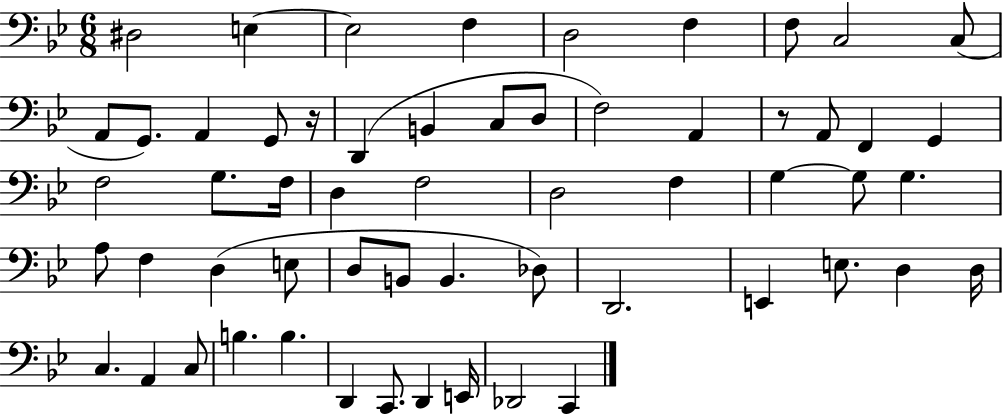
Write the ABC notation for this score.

X:1
T:
M:6/8
L:1/8
K:Bb clef=bass
^D,4 =E,2- | =E,4 F,2 | D,4 F,2 | F, C,4 (C, |
A,, G,,3/2) A,,2 G,, z/2 | (D,,2 =B,,2 C, D, | F,4) A,,2 | z A,, F,,2 G,,2 |
F,4 G,3/2 F,/2 | D,2 F,4 | D,4 F,2 | G,2- G, G,3 |
A, F,2 (D,2 =E, | D, =B,, =B,,3 _D,) | D,,6 | =E,,2 =E,3/2 D,2 D,/2 |
C,3 A,,2 C, | =B,3 =B,3 | D,,2 C,,3/2 D,,2 =E,,/2 | _D,,4 C,,2 |]